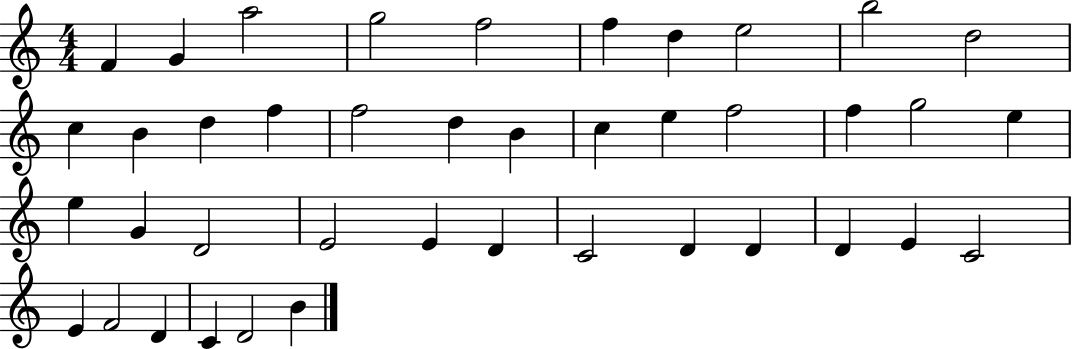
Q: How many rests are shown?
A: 0